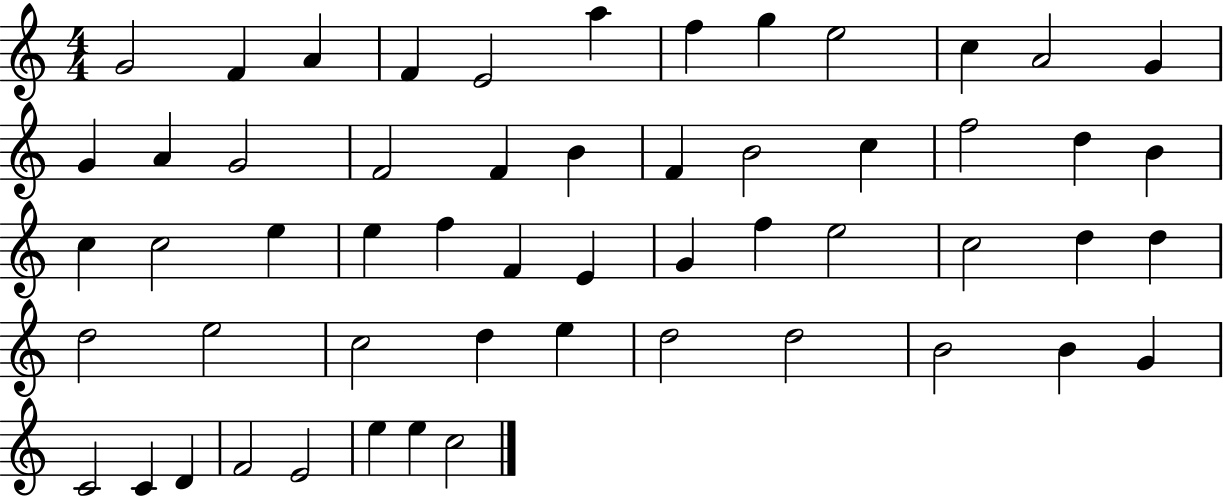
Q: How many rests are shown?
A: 0